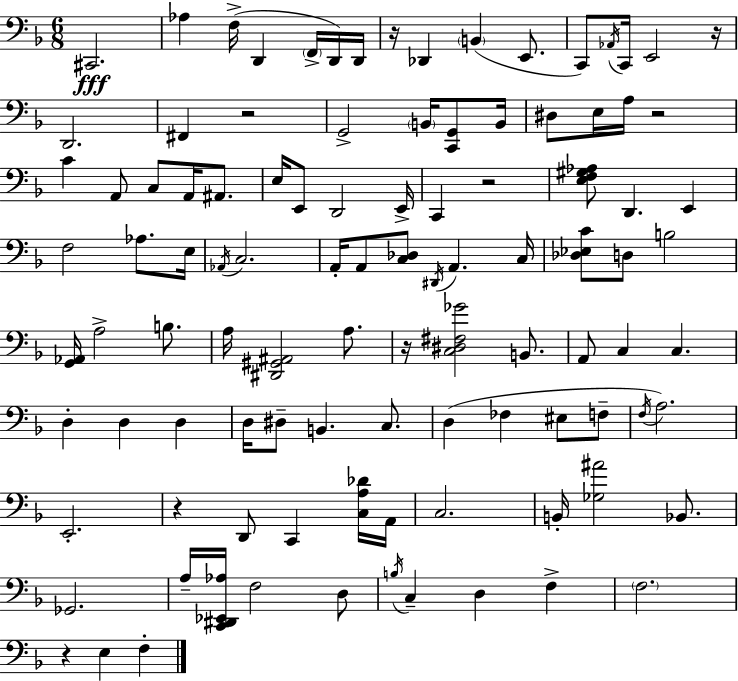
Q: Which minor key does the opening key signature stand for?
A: D minor